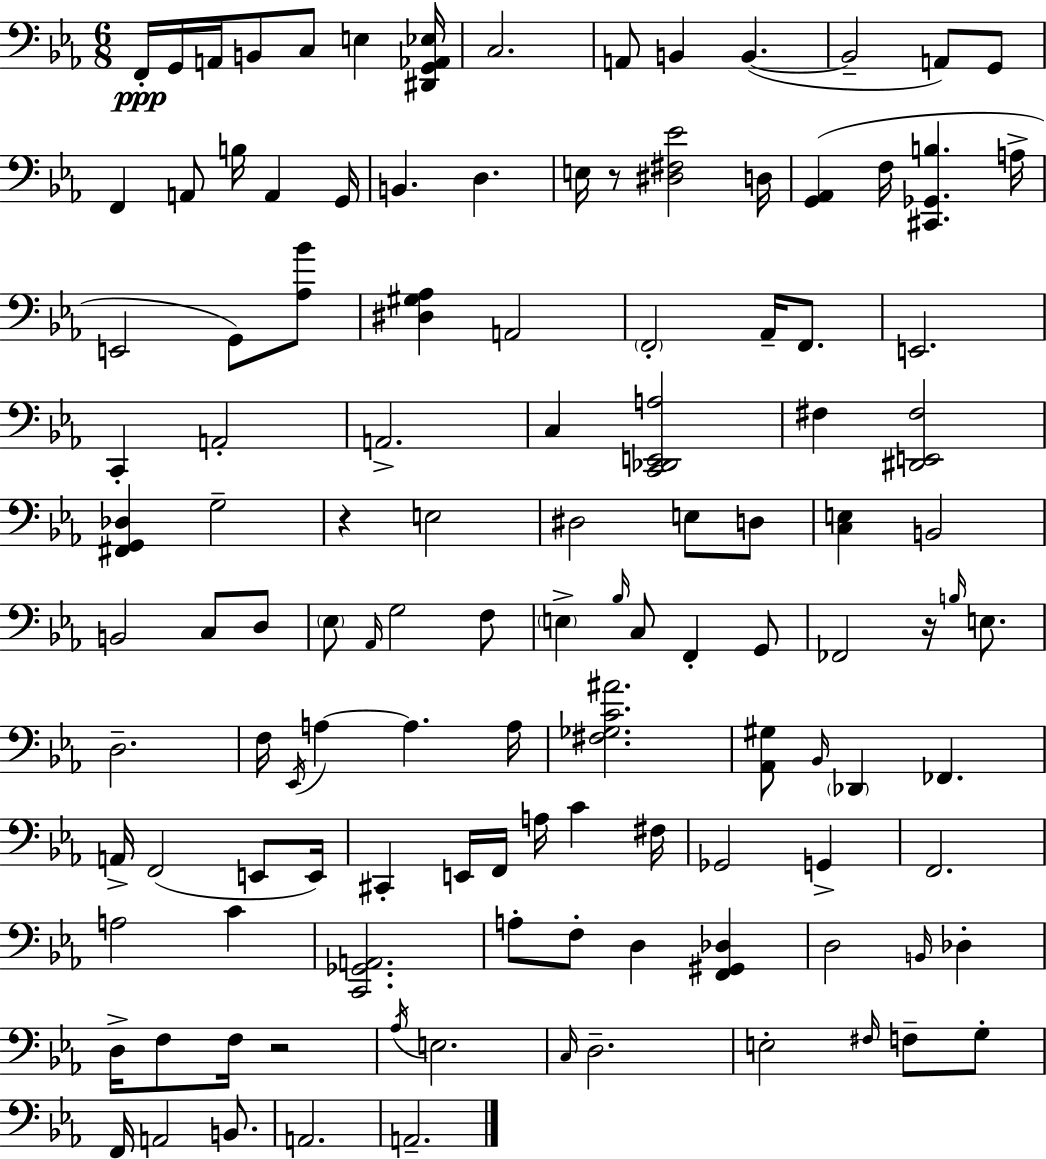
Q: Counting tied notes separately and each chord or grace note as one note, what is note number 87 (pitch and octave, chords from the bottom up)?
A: C4